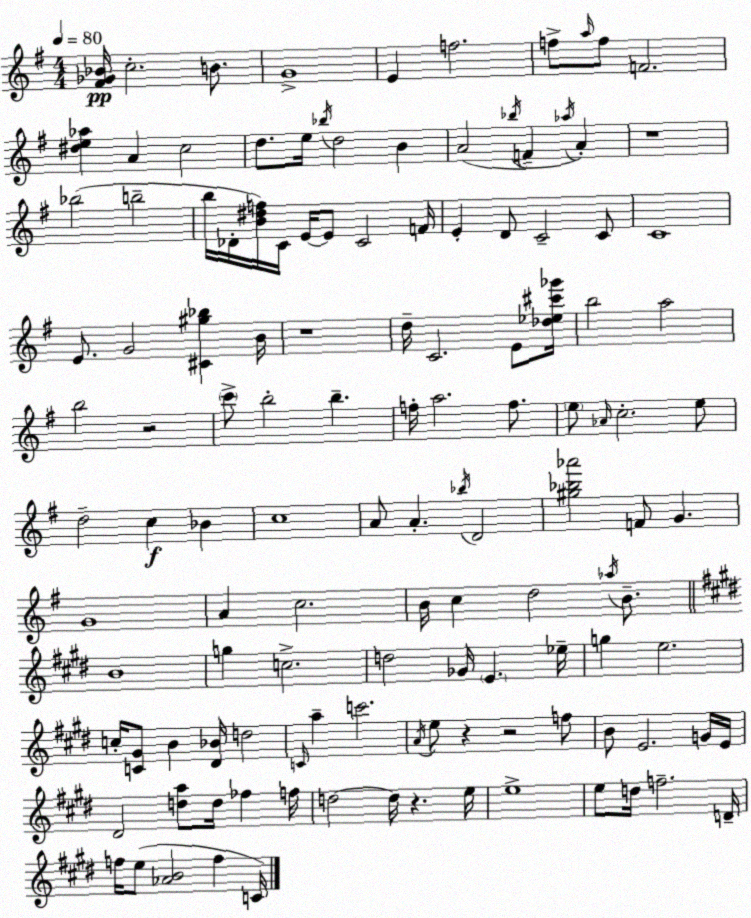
X:1
T:
M:4/4
L:1/8
Q:1/4=80
K:G
!pp![F_G_B]/2 .c6 =B3/2 | !accent!G8 | E2 =f6 | !accent!=f {a/2} =f =F6 |
[^de_a]2 =A2 c4 | d3/2 e/2 {/_b/2} d4 =B2 | (A4 {/_b/2} !tenuto!=F2 {/_a/2} .=A2) | z8 |
(_b4 !tenuto!=b4 | b/2 ._D/2 [B^d=f]/2) C/2 E/2- E C4 =F/2 | .E2 D !tenuto!C4 C | C8 |
E3/2 G4 [^C^g_b]2 =B/2 | z8 | !tenuto!d/2 C6 E [_d_e^c'_g']/2 | b4 a4 |
b4 z4 | !accent!c' .b4 !tenuto!b3 | .=f/2 a6 =f3/2 | e {_A/2} .c6 e |
!tenuto!d4 !f!c2 _B2 | c8 | A .A3 {/_b/2} D4 | [^g_b_a']4 =F =G3 |
G8 | A2 c6 | B/2 c2 d4 {/_a/2} !tenuto!B3/2 ||
K:E
B8 | =g2 !accent!=c6 | =d4 _G/2 E3 !tenuto!_e/2 | =g2 e6 |
.=c/2 [=CG] B2 [D_B]/2 =d4 | {=C/2} !tenuto!a2 =c'6 | {/A/2} e z2 z4 =f | B E6 =G/2 E/2 |
D4 [=da] =d/2 _f2 =f/2 | =d4- =d/2 z3 e/2 | !accent!e8 | e =d/2 !tenuto!=f6 !tenuto!=D/2 |
=f/2 (e [_AB]4 =f2 =C/2) |]